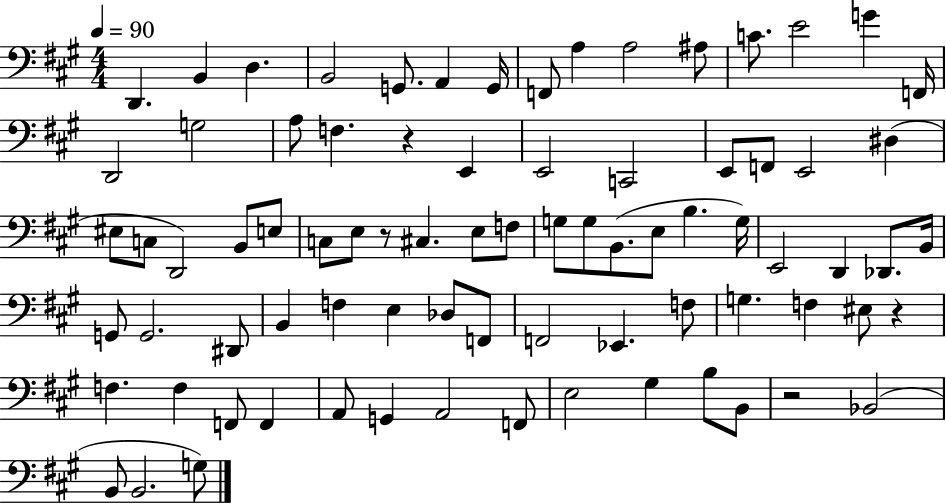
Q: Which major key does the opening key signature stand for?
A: A major